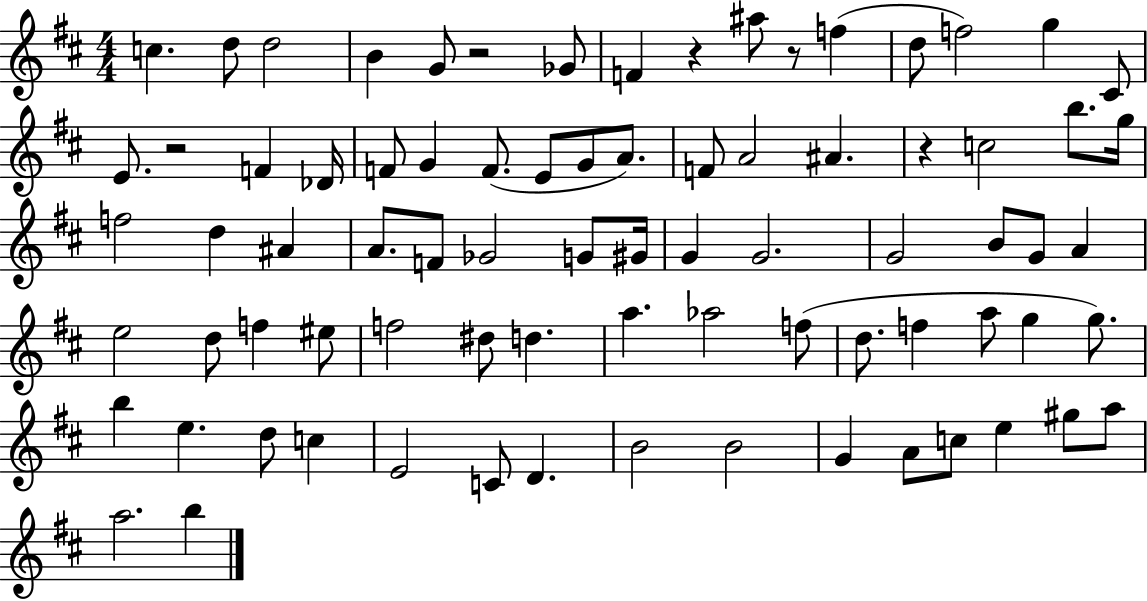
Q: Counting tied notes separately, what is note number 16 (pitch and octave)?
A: Db4